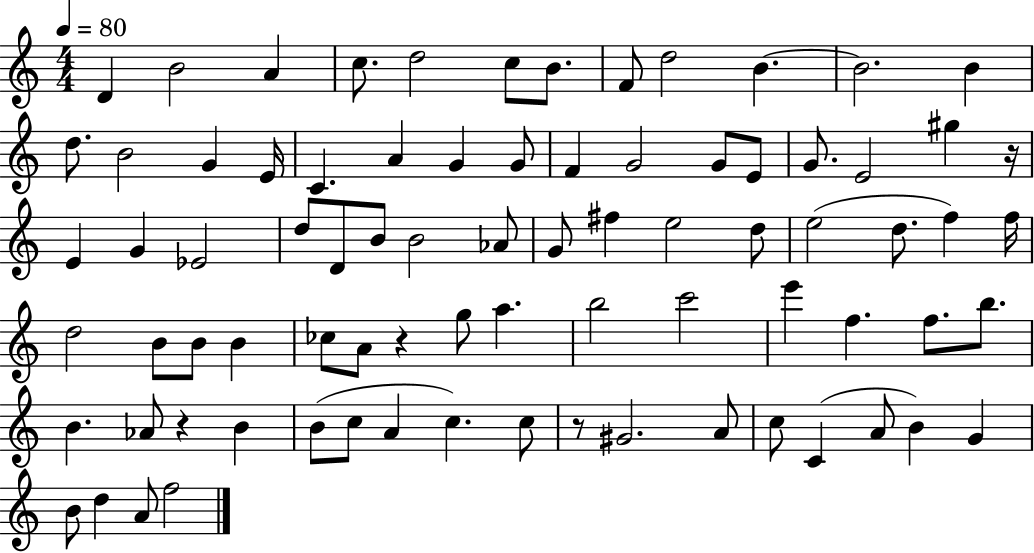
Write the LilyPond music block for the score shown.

{
  \clef treble
  \numericTimeSignature
  \time 4/4
  \key c \major
  \tempo 4 = 80
  d'4 b'2 a'4 | c''8. d''2 c''8 b'8. | f'8 d''2 b'4.~ | b'2. b'4 | \break d''8. b'2 g'4 e'16 | c'4. a'4 g'4 g'8 | f'4 g'2 g'8 e'8 | g'8. e'2 gis''4 r16 | \break e'4 g'4 ees'2 | d''8 d'8 b'8 b'2 aes'8 | g'8 fis''4 e''2 d''8 | e''2( d''8. f''4) f''16 | \break d''2 b'8 b'8 b'4 | ces''8 a'8 r4 g''8 a''4. | b''2 c'''2 | e'''4 f''4. f''8. b''8. | \break b'4. aes'8 r4 b'4 | b'8( c''8 a'4 c''4.) c''8 | r8 gis'2. a'8 | c''8 c'4( a'8 b'4) g'4 | \break b'8 d''4 a'8 f''2 | \bar "|."
}